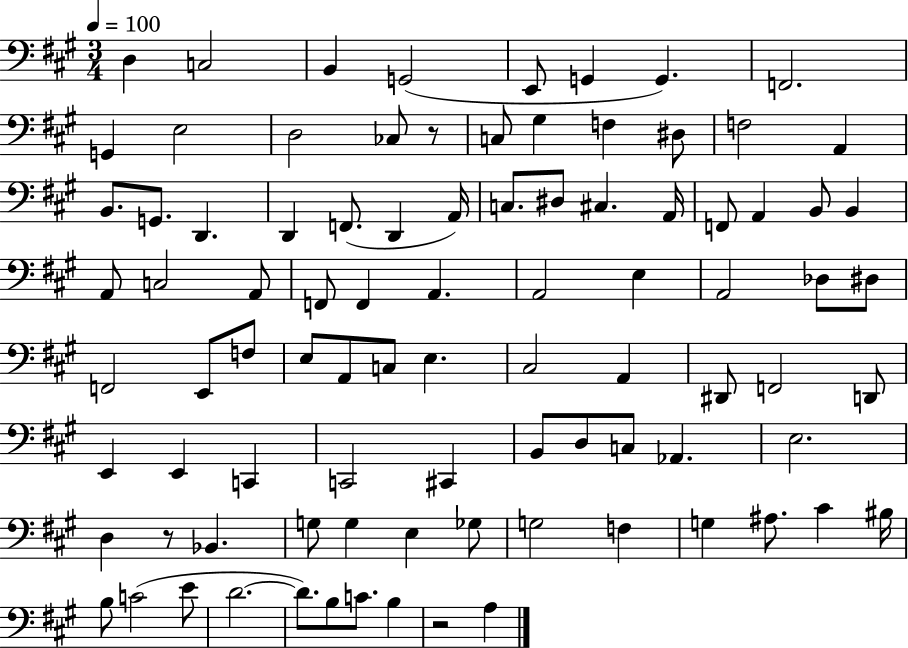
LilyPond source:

{
  \clef bass
  \numericTimeSignature
  \time 3/4
  \key a \major
  \tempo 4 = 100
  d4 c2 | b,4 g,2( | e,8 g,4 g,4.) | f,2. | \break g,4 e2 | d2 ces8 r8 | c8 gis4 f4 dis8 | f2 a,4 | \break b,8. g,8. d,4. | d,4 f,8.( d,4 a,16) | c8. dis8 cis4. a,16 | f,8 a,4 b,8 b,4 | \break a,8 c2 a,8 | f,8 f,4 a,4. | a,2 e4 | a,2 des8 dis8 | \break f,2 e,8 f8 | e8 a,8 c8 e4. | cis2 a,4 | dis,8 f,2 d,8 | \break e,4 e,4 c,4 | c,2 cis,4 | b,8 d8 c8 aes,4. | e2. | \break d4 r8 bes,4. | g8 g4 e4 ges8 | g2 f4 | g4 ais8. cis'4 bis16 | \break b8 c'2( e'8 | d'2.~ | d'8.) b8 c'8. b4 | r2 a4 | \break \bar "|."
}